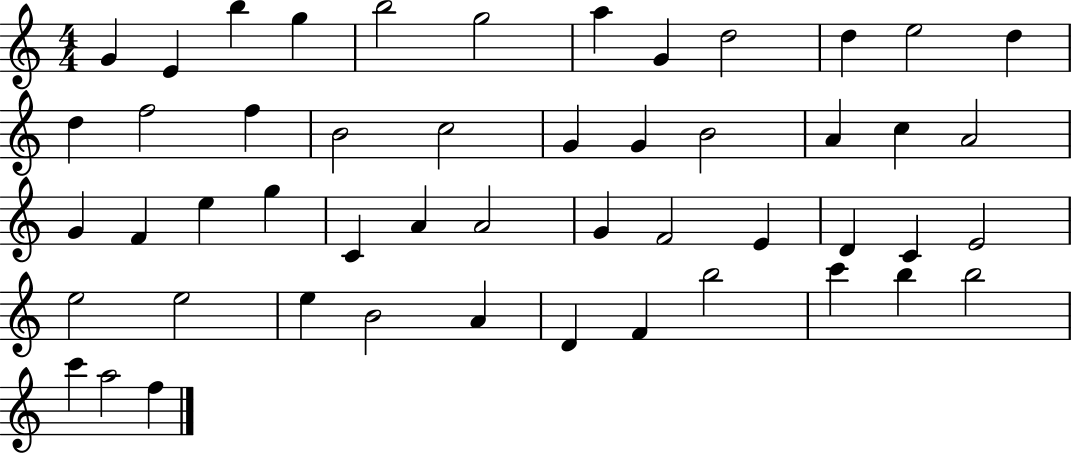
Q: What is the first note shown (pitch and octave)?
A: G4